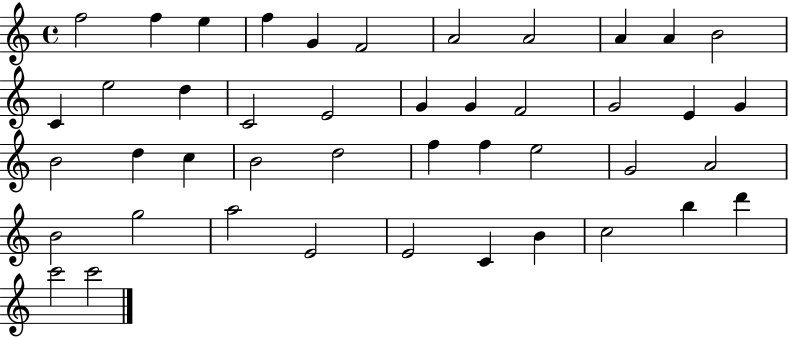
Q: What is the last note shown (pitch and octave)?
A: C6